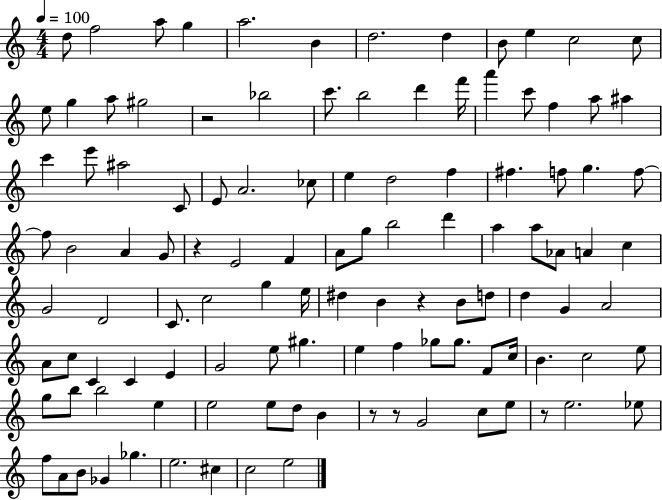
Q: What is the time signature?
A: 4/4